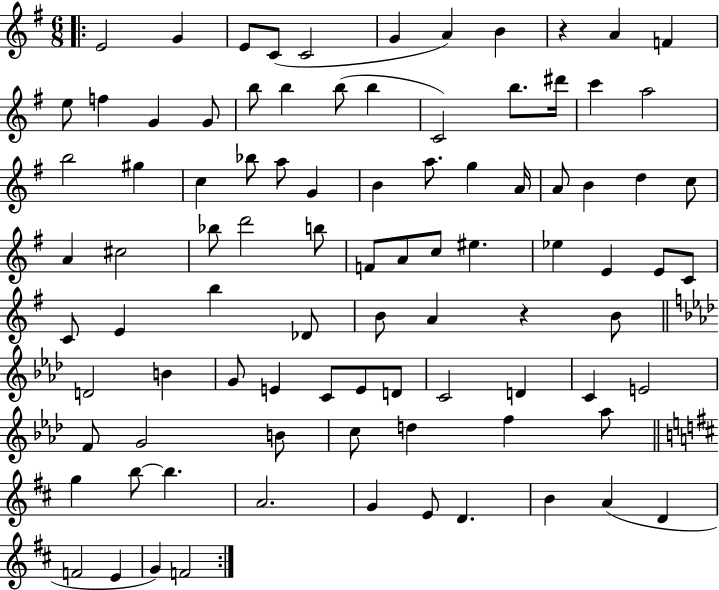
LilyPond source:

{
  \clef treble
  \numericTimeSignature
  \time 6/8
  \key g \major
  \repeat volta 2 { \bar ".|:" e'2 g'4 | e'8 c'8( c'2 | g'4 a'4) b'4 | r4 a'4 f'4 | \break e''8 f''4 g'4 g'8 | b''8 b''4 b''8( b''4 | c'2) b''8. dis'''16 | c'''4 a''2 | \break b''2 gis''4 | c''4 bes''8 a''8 g'4 | b'4 a''8. g''4 a'16 | a'8 b'4 d''4 c''8 | \break a'4 cis''2 | bes''8 d'''2 b''8 | f'8 a'8 c''8 eis''4. | ees''4 e'4 e'8 c'8 | \break c'8 e'4 b''4 des'8 | b'8 a'4 r4 b'8 | \bar "||" \break \key aes \major d'2 b'4 | g'8 e'4 c'8 e'8 d'8 | c'2 d'4 | c'4 e'2 | \break f'8 g'2 b'8 | c''8 d''4 f''4 aes''8 | \bar "||" \break \key d \major g''4 b''8~ b''4. | a'2. | g'4 e'8 d'4. | b'4 a'4( d'4 | \break f'2 e'4 | g'4) f'2 | }
}